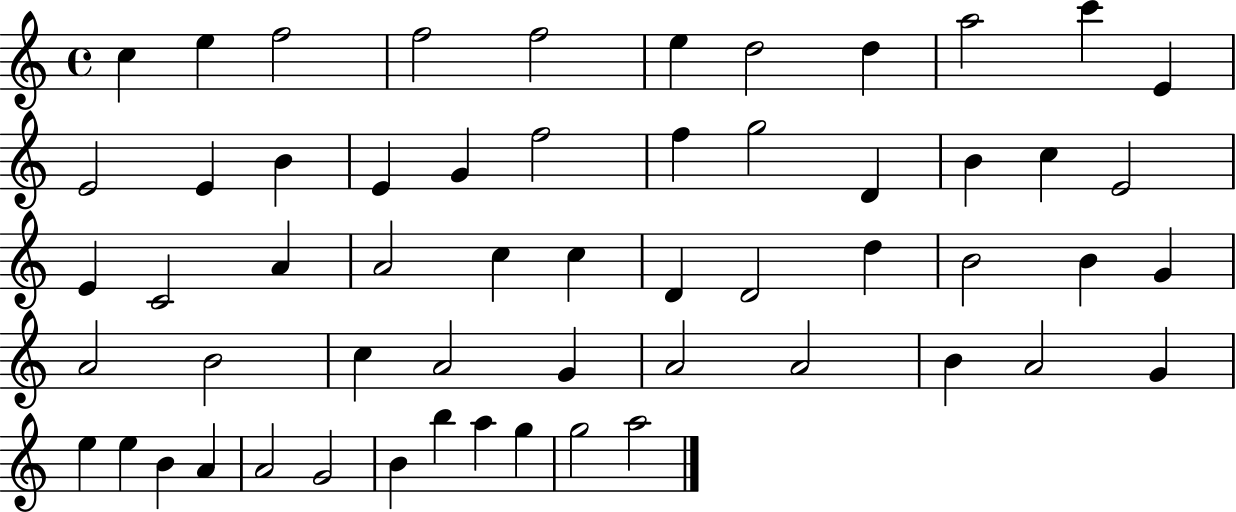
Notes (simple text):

C5/q E5/q F5/h F5/h F5/h E5/q D5/h D5/q A5/h C6/q E4/q E4/h E4/q B4/q E4/q G4/q F5/h F5/q G5/h D4/q B4/q C5/q E4/h E4/q C4/h A4/q A4/h C5/q C5/q D4/q D4/h D5/q B4/h B4/q G4/q A4/h B4/h C5/q A4/h G4/q A4/h A4/h B4/q A4/h G4/q E5/q E5/q B4/q A4/q A4/h G4/h B4/q B5/q A5/q G5/q G5/h A5/h